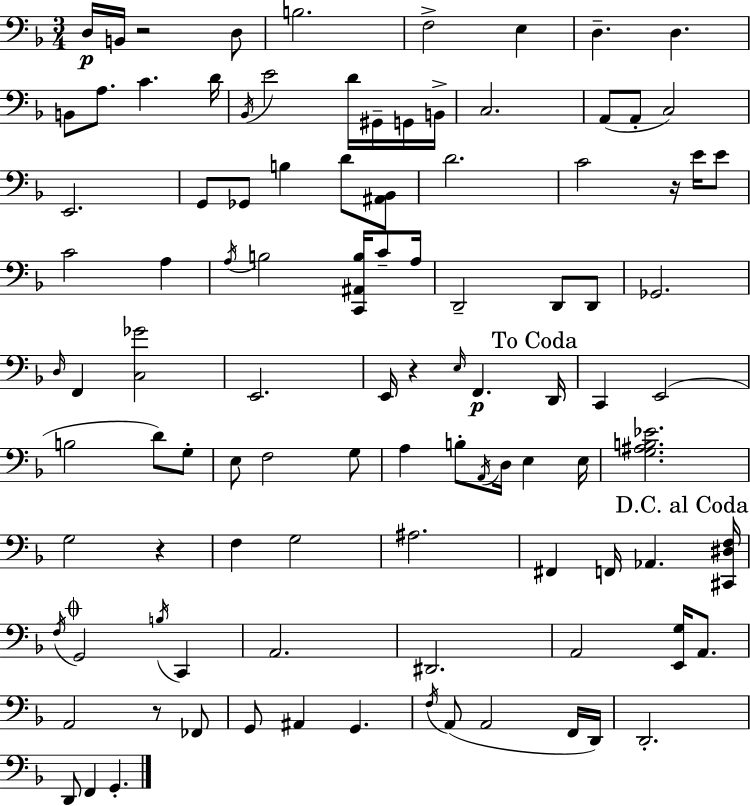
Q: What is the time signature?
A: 3/4